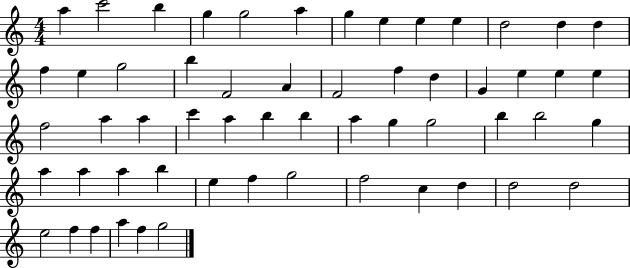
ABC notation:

X:1
T:
M:4/4
L:1/8
K:C
a2 c'4 b2 | g2 g4 a2 | g2 e2 e2 e2 | d4 d2 d2 |
f2 e2 g4 | b2 F4 A2 | F4 f2 d2 | G2 e2 e2 e2 |
f4 a2 a2 | c'2 a2 b2 b2 | a2 g2 g4 | b2 b4 g2 |
a2 a2 a2 b2 | e2 f2 g4 | f4 c2 d2 | d4 d4 |
e4 f2 f2 | a2 f2 g4 |]